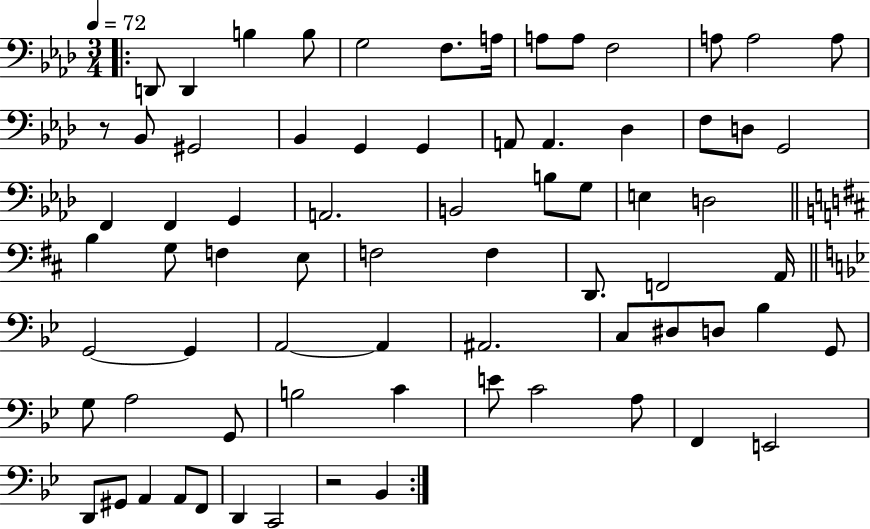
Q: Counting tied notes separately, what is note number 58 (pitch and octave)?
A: E4